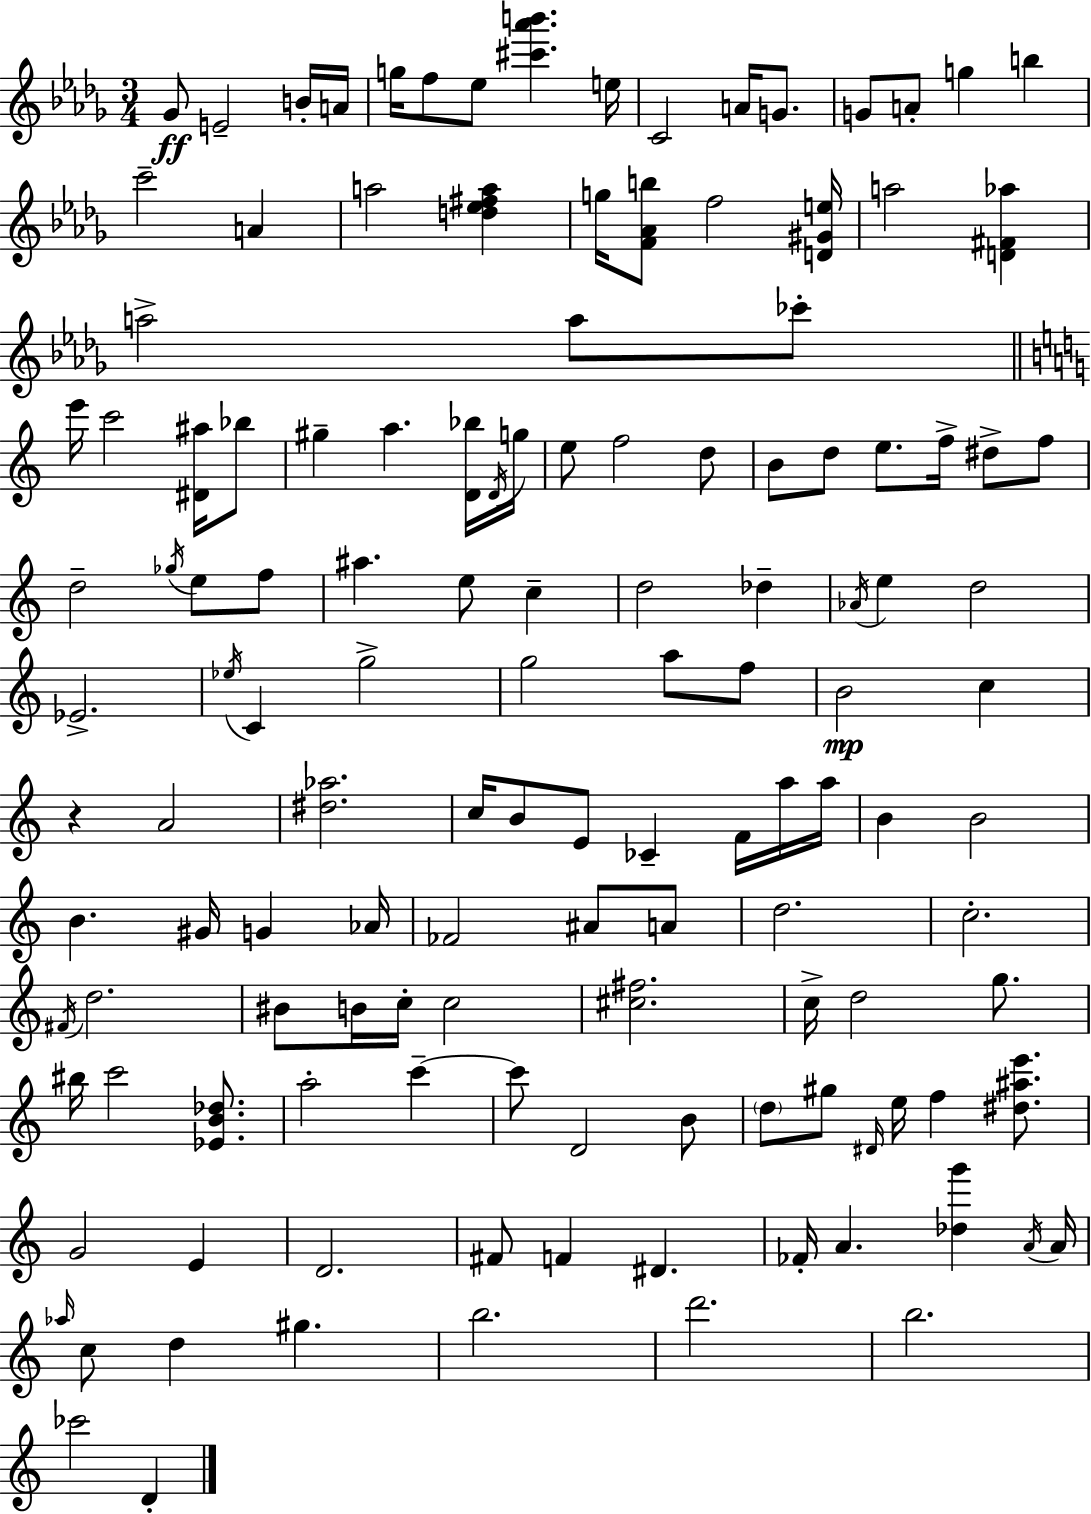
{
  \clef treble
  \numericTimeSignature
  \time 3/4
  \key bes \minor
  ges'8\ff e'2-- b'16-. a'16 | g''16 f''8 ees''8 <cis''' aes''' b'''>4. e''16 | c'2 a'16 g'8. | g'8 a'8-. g''4 b''4 | \break c'''2-- a'4 | a''2 <d'' ees'' fis'' a''>4 | g''16 <f' aes' b''>8 f''2 <d' gis' e''>16 | a''2 <d' fis' aes''>4 | \break a''2-> a''8 ces'''8-. | \bar "||" \break \key a \minor e'''16 c'''2 <dis' ais''>16 bes''8 | gis''4-- a''4. <d' bes''>16 \acciaccatura { d'16 } g''16 | e''8 f''2 d''8 | b'8 d''8 e''8. f''16-> dis''8-> f''8 | \break d''2-- \acciaccatura { ges''16 } e''8 f''8 | ais''4. e''8 c''4-- | d''2 des''4-- | \acciaccatura { aes'16 } e''4 d''2 | \break ees'2.-> | \acciaccatura { ees''16 } c'4 g''2-> | g''2 a''8 f''8 | b'2\mp c''4 | \break r4 a'2 | <dis'' aes''>2. | c''16 b'8 e'8 ces'4-- f'16 a''16 a''16 | b'4 b'2 | \break b'4. gis'16 g'4 aes'16 | fes'2 ais'8 a'8 | d''2. | c''2.-. | \break \acciaccatura { fis'16 } d''2. | bis'8 b'16 c''16-. c''2 | <cis'' fis''>2. | c''16-> d''2 g''8. | \break bis''16 c'''2 <ees' b' des''>8. | a''2-. c'''4--~ | c'''8 d'2 b'8 | \parenthesize d''8 gis''8 \grace { dis'16 } e''16 f''4 <dis'' ais'' e'''>8. | \break g'2 e'4 | d'2. | fis'8 f'4 dis'4. | fes'16-. a'4. <des'' g'''>4 \acciaccatura { a'16 } a'16 | \break \grace { aes''16 } c''8 d''4 gis''4. | b''2. | d'''2. | b''2. | \break ces'''2 d'4-. | \bar "|."
}